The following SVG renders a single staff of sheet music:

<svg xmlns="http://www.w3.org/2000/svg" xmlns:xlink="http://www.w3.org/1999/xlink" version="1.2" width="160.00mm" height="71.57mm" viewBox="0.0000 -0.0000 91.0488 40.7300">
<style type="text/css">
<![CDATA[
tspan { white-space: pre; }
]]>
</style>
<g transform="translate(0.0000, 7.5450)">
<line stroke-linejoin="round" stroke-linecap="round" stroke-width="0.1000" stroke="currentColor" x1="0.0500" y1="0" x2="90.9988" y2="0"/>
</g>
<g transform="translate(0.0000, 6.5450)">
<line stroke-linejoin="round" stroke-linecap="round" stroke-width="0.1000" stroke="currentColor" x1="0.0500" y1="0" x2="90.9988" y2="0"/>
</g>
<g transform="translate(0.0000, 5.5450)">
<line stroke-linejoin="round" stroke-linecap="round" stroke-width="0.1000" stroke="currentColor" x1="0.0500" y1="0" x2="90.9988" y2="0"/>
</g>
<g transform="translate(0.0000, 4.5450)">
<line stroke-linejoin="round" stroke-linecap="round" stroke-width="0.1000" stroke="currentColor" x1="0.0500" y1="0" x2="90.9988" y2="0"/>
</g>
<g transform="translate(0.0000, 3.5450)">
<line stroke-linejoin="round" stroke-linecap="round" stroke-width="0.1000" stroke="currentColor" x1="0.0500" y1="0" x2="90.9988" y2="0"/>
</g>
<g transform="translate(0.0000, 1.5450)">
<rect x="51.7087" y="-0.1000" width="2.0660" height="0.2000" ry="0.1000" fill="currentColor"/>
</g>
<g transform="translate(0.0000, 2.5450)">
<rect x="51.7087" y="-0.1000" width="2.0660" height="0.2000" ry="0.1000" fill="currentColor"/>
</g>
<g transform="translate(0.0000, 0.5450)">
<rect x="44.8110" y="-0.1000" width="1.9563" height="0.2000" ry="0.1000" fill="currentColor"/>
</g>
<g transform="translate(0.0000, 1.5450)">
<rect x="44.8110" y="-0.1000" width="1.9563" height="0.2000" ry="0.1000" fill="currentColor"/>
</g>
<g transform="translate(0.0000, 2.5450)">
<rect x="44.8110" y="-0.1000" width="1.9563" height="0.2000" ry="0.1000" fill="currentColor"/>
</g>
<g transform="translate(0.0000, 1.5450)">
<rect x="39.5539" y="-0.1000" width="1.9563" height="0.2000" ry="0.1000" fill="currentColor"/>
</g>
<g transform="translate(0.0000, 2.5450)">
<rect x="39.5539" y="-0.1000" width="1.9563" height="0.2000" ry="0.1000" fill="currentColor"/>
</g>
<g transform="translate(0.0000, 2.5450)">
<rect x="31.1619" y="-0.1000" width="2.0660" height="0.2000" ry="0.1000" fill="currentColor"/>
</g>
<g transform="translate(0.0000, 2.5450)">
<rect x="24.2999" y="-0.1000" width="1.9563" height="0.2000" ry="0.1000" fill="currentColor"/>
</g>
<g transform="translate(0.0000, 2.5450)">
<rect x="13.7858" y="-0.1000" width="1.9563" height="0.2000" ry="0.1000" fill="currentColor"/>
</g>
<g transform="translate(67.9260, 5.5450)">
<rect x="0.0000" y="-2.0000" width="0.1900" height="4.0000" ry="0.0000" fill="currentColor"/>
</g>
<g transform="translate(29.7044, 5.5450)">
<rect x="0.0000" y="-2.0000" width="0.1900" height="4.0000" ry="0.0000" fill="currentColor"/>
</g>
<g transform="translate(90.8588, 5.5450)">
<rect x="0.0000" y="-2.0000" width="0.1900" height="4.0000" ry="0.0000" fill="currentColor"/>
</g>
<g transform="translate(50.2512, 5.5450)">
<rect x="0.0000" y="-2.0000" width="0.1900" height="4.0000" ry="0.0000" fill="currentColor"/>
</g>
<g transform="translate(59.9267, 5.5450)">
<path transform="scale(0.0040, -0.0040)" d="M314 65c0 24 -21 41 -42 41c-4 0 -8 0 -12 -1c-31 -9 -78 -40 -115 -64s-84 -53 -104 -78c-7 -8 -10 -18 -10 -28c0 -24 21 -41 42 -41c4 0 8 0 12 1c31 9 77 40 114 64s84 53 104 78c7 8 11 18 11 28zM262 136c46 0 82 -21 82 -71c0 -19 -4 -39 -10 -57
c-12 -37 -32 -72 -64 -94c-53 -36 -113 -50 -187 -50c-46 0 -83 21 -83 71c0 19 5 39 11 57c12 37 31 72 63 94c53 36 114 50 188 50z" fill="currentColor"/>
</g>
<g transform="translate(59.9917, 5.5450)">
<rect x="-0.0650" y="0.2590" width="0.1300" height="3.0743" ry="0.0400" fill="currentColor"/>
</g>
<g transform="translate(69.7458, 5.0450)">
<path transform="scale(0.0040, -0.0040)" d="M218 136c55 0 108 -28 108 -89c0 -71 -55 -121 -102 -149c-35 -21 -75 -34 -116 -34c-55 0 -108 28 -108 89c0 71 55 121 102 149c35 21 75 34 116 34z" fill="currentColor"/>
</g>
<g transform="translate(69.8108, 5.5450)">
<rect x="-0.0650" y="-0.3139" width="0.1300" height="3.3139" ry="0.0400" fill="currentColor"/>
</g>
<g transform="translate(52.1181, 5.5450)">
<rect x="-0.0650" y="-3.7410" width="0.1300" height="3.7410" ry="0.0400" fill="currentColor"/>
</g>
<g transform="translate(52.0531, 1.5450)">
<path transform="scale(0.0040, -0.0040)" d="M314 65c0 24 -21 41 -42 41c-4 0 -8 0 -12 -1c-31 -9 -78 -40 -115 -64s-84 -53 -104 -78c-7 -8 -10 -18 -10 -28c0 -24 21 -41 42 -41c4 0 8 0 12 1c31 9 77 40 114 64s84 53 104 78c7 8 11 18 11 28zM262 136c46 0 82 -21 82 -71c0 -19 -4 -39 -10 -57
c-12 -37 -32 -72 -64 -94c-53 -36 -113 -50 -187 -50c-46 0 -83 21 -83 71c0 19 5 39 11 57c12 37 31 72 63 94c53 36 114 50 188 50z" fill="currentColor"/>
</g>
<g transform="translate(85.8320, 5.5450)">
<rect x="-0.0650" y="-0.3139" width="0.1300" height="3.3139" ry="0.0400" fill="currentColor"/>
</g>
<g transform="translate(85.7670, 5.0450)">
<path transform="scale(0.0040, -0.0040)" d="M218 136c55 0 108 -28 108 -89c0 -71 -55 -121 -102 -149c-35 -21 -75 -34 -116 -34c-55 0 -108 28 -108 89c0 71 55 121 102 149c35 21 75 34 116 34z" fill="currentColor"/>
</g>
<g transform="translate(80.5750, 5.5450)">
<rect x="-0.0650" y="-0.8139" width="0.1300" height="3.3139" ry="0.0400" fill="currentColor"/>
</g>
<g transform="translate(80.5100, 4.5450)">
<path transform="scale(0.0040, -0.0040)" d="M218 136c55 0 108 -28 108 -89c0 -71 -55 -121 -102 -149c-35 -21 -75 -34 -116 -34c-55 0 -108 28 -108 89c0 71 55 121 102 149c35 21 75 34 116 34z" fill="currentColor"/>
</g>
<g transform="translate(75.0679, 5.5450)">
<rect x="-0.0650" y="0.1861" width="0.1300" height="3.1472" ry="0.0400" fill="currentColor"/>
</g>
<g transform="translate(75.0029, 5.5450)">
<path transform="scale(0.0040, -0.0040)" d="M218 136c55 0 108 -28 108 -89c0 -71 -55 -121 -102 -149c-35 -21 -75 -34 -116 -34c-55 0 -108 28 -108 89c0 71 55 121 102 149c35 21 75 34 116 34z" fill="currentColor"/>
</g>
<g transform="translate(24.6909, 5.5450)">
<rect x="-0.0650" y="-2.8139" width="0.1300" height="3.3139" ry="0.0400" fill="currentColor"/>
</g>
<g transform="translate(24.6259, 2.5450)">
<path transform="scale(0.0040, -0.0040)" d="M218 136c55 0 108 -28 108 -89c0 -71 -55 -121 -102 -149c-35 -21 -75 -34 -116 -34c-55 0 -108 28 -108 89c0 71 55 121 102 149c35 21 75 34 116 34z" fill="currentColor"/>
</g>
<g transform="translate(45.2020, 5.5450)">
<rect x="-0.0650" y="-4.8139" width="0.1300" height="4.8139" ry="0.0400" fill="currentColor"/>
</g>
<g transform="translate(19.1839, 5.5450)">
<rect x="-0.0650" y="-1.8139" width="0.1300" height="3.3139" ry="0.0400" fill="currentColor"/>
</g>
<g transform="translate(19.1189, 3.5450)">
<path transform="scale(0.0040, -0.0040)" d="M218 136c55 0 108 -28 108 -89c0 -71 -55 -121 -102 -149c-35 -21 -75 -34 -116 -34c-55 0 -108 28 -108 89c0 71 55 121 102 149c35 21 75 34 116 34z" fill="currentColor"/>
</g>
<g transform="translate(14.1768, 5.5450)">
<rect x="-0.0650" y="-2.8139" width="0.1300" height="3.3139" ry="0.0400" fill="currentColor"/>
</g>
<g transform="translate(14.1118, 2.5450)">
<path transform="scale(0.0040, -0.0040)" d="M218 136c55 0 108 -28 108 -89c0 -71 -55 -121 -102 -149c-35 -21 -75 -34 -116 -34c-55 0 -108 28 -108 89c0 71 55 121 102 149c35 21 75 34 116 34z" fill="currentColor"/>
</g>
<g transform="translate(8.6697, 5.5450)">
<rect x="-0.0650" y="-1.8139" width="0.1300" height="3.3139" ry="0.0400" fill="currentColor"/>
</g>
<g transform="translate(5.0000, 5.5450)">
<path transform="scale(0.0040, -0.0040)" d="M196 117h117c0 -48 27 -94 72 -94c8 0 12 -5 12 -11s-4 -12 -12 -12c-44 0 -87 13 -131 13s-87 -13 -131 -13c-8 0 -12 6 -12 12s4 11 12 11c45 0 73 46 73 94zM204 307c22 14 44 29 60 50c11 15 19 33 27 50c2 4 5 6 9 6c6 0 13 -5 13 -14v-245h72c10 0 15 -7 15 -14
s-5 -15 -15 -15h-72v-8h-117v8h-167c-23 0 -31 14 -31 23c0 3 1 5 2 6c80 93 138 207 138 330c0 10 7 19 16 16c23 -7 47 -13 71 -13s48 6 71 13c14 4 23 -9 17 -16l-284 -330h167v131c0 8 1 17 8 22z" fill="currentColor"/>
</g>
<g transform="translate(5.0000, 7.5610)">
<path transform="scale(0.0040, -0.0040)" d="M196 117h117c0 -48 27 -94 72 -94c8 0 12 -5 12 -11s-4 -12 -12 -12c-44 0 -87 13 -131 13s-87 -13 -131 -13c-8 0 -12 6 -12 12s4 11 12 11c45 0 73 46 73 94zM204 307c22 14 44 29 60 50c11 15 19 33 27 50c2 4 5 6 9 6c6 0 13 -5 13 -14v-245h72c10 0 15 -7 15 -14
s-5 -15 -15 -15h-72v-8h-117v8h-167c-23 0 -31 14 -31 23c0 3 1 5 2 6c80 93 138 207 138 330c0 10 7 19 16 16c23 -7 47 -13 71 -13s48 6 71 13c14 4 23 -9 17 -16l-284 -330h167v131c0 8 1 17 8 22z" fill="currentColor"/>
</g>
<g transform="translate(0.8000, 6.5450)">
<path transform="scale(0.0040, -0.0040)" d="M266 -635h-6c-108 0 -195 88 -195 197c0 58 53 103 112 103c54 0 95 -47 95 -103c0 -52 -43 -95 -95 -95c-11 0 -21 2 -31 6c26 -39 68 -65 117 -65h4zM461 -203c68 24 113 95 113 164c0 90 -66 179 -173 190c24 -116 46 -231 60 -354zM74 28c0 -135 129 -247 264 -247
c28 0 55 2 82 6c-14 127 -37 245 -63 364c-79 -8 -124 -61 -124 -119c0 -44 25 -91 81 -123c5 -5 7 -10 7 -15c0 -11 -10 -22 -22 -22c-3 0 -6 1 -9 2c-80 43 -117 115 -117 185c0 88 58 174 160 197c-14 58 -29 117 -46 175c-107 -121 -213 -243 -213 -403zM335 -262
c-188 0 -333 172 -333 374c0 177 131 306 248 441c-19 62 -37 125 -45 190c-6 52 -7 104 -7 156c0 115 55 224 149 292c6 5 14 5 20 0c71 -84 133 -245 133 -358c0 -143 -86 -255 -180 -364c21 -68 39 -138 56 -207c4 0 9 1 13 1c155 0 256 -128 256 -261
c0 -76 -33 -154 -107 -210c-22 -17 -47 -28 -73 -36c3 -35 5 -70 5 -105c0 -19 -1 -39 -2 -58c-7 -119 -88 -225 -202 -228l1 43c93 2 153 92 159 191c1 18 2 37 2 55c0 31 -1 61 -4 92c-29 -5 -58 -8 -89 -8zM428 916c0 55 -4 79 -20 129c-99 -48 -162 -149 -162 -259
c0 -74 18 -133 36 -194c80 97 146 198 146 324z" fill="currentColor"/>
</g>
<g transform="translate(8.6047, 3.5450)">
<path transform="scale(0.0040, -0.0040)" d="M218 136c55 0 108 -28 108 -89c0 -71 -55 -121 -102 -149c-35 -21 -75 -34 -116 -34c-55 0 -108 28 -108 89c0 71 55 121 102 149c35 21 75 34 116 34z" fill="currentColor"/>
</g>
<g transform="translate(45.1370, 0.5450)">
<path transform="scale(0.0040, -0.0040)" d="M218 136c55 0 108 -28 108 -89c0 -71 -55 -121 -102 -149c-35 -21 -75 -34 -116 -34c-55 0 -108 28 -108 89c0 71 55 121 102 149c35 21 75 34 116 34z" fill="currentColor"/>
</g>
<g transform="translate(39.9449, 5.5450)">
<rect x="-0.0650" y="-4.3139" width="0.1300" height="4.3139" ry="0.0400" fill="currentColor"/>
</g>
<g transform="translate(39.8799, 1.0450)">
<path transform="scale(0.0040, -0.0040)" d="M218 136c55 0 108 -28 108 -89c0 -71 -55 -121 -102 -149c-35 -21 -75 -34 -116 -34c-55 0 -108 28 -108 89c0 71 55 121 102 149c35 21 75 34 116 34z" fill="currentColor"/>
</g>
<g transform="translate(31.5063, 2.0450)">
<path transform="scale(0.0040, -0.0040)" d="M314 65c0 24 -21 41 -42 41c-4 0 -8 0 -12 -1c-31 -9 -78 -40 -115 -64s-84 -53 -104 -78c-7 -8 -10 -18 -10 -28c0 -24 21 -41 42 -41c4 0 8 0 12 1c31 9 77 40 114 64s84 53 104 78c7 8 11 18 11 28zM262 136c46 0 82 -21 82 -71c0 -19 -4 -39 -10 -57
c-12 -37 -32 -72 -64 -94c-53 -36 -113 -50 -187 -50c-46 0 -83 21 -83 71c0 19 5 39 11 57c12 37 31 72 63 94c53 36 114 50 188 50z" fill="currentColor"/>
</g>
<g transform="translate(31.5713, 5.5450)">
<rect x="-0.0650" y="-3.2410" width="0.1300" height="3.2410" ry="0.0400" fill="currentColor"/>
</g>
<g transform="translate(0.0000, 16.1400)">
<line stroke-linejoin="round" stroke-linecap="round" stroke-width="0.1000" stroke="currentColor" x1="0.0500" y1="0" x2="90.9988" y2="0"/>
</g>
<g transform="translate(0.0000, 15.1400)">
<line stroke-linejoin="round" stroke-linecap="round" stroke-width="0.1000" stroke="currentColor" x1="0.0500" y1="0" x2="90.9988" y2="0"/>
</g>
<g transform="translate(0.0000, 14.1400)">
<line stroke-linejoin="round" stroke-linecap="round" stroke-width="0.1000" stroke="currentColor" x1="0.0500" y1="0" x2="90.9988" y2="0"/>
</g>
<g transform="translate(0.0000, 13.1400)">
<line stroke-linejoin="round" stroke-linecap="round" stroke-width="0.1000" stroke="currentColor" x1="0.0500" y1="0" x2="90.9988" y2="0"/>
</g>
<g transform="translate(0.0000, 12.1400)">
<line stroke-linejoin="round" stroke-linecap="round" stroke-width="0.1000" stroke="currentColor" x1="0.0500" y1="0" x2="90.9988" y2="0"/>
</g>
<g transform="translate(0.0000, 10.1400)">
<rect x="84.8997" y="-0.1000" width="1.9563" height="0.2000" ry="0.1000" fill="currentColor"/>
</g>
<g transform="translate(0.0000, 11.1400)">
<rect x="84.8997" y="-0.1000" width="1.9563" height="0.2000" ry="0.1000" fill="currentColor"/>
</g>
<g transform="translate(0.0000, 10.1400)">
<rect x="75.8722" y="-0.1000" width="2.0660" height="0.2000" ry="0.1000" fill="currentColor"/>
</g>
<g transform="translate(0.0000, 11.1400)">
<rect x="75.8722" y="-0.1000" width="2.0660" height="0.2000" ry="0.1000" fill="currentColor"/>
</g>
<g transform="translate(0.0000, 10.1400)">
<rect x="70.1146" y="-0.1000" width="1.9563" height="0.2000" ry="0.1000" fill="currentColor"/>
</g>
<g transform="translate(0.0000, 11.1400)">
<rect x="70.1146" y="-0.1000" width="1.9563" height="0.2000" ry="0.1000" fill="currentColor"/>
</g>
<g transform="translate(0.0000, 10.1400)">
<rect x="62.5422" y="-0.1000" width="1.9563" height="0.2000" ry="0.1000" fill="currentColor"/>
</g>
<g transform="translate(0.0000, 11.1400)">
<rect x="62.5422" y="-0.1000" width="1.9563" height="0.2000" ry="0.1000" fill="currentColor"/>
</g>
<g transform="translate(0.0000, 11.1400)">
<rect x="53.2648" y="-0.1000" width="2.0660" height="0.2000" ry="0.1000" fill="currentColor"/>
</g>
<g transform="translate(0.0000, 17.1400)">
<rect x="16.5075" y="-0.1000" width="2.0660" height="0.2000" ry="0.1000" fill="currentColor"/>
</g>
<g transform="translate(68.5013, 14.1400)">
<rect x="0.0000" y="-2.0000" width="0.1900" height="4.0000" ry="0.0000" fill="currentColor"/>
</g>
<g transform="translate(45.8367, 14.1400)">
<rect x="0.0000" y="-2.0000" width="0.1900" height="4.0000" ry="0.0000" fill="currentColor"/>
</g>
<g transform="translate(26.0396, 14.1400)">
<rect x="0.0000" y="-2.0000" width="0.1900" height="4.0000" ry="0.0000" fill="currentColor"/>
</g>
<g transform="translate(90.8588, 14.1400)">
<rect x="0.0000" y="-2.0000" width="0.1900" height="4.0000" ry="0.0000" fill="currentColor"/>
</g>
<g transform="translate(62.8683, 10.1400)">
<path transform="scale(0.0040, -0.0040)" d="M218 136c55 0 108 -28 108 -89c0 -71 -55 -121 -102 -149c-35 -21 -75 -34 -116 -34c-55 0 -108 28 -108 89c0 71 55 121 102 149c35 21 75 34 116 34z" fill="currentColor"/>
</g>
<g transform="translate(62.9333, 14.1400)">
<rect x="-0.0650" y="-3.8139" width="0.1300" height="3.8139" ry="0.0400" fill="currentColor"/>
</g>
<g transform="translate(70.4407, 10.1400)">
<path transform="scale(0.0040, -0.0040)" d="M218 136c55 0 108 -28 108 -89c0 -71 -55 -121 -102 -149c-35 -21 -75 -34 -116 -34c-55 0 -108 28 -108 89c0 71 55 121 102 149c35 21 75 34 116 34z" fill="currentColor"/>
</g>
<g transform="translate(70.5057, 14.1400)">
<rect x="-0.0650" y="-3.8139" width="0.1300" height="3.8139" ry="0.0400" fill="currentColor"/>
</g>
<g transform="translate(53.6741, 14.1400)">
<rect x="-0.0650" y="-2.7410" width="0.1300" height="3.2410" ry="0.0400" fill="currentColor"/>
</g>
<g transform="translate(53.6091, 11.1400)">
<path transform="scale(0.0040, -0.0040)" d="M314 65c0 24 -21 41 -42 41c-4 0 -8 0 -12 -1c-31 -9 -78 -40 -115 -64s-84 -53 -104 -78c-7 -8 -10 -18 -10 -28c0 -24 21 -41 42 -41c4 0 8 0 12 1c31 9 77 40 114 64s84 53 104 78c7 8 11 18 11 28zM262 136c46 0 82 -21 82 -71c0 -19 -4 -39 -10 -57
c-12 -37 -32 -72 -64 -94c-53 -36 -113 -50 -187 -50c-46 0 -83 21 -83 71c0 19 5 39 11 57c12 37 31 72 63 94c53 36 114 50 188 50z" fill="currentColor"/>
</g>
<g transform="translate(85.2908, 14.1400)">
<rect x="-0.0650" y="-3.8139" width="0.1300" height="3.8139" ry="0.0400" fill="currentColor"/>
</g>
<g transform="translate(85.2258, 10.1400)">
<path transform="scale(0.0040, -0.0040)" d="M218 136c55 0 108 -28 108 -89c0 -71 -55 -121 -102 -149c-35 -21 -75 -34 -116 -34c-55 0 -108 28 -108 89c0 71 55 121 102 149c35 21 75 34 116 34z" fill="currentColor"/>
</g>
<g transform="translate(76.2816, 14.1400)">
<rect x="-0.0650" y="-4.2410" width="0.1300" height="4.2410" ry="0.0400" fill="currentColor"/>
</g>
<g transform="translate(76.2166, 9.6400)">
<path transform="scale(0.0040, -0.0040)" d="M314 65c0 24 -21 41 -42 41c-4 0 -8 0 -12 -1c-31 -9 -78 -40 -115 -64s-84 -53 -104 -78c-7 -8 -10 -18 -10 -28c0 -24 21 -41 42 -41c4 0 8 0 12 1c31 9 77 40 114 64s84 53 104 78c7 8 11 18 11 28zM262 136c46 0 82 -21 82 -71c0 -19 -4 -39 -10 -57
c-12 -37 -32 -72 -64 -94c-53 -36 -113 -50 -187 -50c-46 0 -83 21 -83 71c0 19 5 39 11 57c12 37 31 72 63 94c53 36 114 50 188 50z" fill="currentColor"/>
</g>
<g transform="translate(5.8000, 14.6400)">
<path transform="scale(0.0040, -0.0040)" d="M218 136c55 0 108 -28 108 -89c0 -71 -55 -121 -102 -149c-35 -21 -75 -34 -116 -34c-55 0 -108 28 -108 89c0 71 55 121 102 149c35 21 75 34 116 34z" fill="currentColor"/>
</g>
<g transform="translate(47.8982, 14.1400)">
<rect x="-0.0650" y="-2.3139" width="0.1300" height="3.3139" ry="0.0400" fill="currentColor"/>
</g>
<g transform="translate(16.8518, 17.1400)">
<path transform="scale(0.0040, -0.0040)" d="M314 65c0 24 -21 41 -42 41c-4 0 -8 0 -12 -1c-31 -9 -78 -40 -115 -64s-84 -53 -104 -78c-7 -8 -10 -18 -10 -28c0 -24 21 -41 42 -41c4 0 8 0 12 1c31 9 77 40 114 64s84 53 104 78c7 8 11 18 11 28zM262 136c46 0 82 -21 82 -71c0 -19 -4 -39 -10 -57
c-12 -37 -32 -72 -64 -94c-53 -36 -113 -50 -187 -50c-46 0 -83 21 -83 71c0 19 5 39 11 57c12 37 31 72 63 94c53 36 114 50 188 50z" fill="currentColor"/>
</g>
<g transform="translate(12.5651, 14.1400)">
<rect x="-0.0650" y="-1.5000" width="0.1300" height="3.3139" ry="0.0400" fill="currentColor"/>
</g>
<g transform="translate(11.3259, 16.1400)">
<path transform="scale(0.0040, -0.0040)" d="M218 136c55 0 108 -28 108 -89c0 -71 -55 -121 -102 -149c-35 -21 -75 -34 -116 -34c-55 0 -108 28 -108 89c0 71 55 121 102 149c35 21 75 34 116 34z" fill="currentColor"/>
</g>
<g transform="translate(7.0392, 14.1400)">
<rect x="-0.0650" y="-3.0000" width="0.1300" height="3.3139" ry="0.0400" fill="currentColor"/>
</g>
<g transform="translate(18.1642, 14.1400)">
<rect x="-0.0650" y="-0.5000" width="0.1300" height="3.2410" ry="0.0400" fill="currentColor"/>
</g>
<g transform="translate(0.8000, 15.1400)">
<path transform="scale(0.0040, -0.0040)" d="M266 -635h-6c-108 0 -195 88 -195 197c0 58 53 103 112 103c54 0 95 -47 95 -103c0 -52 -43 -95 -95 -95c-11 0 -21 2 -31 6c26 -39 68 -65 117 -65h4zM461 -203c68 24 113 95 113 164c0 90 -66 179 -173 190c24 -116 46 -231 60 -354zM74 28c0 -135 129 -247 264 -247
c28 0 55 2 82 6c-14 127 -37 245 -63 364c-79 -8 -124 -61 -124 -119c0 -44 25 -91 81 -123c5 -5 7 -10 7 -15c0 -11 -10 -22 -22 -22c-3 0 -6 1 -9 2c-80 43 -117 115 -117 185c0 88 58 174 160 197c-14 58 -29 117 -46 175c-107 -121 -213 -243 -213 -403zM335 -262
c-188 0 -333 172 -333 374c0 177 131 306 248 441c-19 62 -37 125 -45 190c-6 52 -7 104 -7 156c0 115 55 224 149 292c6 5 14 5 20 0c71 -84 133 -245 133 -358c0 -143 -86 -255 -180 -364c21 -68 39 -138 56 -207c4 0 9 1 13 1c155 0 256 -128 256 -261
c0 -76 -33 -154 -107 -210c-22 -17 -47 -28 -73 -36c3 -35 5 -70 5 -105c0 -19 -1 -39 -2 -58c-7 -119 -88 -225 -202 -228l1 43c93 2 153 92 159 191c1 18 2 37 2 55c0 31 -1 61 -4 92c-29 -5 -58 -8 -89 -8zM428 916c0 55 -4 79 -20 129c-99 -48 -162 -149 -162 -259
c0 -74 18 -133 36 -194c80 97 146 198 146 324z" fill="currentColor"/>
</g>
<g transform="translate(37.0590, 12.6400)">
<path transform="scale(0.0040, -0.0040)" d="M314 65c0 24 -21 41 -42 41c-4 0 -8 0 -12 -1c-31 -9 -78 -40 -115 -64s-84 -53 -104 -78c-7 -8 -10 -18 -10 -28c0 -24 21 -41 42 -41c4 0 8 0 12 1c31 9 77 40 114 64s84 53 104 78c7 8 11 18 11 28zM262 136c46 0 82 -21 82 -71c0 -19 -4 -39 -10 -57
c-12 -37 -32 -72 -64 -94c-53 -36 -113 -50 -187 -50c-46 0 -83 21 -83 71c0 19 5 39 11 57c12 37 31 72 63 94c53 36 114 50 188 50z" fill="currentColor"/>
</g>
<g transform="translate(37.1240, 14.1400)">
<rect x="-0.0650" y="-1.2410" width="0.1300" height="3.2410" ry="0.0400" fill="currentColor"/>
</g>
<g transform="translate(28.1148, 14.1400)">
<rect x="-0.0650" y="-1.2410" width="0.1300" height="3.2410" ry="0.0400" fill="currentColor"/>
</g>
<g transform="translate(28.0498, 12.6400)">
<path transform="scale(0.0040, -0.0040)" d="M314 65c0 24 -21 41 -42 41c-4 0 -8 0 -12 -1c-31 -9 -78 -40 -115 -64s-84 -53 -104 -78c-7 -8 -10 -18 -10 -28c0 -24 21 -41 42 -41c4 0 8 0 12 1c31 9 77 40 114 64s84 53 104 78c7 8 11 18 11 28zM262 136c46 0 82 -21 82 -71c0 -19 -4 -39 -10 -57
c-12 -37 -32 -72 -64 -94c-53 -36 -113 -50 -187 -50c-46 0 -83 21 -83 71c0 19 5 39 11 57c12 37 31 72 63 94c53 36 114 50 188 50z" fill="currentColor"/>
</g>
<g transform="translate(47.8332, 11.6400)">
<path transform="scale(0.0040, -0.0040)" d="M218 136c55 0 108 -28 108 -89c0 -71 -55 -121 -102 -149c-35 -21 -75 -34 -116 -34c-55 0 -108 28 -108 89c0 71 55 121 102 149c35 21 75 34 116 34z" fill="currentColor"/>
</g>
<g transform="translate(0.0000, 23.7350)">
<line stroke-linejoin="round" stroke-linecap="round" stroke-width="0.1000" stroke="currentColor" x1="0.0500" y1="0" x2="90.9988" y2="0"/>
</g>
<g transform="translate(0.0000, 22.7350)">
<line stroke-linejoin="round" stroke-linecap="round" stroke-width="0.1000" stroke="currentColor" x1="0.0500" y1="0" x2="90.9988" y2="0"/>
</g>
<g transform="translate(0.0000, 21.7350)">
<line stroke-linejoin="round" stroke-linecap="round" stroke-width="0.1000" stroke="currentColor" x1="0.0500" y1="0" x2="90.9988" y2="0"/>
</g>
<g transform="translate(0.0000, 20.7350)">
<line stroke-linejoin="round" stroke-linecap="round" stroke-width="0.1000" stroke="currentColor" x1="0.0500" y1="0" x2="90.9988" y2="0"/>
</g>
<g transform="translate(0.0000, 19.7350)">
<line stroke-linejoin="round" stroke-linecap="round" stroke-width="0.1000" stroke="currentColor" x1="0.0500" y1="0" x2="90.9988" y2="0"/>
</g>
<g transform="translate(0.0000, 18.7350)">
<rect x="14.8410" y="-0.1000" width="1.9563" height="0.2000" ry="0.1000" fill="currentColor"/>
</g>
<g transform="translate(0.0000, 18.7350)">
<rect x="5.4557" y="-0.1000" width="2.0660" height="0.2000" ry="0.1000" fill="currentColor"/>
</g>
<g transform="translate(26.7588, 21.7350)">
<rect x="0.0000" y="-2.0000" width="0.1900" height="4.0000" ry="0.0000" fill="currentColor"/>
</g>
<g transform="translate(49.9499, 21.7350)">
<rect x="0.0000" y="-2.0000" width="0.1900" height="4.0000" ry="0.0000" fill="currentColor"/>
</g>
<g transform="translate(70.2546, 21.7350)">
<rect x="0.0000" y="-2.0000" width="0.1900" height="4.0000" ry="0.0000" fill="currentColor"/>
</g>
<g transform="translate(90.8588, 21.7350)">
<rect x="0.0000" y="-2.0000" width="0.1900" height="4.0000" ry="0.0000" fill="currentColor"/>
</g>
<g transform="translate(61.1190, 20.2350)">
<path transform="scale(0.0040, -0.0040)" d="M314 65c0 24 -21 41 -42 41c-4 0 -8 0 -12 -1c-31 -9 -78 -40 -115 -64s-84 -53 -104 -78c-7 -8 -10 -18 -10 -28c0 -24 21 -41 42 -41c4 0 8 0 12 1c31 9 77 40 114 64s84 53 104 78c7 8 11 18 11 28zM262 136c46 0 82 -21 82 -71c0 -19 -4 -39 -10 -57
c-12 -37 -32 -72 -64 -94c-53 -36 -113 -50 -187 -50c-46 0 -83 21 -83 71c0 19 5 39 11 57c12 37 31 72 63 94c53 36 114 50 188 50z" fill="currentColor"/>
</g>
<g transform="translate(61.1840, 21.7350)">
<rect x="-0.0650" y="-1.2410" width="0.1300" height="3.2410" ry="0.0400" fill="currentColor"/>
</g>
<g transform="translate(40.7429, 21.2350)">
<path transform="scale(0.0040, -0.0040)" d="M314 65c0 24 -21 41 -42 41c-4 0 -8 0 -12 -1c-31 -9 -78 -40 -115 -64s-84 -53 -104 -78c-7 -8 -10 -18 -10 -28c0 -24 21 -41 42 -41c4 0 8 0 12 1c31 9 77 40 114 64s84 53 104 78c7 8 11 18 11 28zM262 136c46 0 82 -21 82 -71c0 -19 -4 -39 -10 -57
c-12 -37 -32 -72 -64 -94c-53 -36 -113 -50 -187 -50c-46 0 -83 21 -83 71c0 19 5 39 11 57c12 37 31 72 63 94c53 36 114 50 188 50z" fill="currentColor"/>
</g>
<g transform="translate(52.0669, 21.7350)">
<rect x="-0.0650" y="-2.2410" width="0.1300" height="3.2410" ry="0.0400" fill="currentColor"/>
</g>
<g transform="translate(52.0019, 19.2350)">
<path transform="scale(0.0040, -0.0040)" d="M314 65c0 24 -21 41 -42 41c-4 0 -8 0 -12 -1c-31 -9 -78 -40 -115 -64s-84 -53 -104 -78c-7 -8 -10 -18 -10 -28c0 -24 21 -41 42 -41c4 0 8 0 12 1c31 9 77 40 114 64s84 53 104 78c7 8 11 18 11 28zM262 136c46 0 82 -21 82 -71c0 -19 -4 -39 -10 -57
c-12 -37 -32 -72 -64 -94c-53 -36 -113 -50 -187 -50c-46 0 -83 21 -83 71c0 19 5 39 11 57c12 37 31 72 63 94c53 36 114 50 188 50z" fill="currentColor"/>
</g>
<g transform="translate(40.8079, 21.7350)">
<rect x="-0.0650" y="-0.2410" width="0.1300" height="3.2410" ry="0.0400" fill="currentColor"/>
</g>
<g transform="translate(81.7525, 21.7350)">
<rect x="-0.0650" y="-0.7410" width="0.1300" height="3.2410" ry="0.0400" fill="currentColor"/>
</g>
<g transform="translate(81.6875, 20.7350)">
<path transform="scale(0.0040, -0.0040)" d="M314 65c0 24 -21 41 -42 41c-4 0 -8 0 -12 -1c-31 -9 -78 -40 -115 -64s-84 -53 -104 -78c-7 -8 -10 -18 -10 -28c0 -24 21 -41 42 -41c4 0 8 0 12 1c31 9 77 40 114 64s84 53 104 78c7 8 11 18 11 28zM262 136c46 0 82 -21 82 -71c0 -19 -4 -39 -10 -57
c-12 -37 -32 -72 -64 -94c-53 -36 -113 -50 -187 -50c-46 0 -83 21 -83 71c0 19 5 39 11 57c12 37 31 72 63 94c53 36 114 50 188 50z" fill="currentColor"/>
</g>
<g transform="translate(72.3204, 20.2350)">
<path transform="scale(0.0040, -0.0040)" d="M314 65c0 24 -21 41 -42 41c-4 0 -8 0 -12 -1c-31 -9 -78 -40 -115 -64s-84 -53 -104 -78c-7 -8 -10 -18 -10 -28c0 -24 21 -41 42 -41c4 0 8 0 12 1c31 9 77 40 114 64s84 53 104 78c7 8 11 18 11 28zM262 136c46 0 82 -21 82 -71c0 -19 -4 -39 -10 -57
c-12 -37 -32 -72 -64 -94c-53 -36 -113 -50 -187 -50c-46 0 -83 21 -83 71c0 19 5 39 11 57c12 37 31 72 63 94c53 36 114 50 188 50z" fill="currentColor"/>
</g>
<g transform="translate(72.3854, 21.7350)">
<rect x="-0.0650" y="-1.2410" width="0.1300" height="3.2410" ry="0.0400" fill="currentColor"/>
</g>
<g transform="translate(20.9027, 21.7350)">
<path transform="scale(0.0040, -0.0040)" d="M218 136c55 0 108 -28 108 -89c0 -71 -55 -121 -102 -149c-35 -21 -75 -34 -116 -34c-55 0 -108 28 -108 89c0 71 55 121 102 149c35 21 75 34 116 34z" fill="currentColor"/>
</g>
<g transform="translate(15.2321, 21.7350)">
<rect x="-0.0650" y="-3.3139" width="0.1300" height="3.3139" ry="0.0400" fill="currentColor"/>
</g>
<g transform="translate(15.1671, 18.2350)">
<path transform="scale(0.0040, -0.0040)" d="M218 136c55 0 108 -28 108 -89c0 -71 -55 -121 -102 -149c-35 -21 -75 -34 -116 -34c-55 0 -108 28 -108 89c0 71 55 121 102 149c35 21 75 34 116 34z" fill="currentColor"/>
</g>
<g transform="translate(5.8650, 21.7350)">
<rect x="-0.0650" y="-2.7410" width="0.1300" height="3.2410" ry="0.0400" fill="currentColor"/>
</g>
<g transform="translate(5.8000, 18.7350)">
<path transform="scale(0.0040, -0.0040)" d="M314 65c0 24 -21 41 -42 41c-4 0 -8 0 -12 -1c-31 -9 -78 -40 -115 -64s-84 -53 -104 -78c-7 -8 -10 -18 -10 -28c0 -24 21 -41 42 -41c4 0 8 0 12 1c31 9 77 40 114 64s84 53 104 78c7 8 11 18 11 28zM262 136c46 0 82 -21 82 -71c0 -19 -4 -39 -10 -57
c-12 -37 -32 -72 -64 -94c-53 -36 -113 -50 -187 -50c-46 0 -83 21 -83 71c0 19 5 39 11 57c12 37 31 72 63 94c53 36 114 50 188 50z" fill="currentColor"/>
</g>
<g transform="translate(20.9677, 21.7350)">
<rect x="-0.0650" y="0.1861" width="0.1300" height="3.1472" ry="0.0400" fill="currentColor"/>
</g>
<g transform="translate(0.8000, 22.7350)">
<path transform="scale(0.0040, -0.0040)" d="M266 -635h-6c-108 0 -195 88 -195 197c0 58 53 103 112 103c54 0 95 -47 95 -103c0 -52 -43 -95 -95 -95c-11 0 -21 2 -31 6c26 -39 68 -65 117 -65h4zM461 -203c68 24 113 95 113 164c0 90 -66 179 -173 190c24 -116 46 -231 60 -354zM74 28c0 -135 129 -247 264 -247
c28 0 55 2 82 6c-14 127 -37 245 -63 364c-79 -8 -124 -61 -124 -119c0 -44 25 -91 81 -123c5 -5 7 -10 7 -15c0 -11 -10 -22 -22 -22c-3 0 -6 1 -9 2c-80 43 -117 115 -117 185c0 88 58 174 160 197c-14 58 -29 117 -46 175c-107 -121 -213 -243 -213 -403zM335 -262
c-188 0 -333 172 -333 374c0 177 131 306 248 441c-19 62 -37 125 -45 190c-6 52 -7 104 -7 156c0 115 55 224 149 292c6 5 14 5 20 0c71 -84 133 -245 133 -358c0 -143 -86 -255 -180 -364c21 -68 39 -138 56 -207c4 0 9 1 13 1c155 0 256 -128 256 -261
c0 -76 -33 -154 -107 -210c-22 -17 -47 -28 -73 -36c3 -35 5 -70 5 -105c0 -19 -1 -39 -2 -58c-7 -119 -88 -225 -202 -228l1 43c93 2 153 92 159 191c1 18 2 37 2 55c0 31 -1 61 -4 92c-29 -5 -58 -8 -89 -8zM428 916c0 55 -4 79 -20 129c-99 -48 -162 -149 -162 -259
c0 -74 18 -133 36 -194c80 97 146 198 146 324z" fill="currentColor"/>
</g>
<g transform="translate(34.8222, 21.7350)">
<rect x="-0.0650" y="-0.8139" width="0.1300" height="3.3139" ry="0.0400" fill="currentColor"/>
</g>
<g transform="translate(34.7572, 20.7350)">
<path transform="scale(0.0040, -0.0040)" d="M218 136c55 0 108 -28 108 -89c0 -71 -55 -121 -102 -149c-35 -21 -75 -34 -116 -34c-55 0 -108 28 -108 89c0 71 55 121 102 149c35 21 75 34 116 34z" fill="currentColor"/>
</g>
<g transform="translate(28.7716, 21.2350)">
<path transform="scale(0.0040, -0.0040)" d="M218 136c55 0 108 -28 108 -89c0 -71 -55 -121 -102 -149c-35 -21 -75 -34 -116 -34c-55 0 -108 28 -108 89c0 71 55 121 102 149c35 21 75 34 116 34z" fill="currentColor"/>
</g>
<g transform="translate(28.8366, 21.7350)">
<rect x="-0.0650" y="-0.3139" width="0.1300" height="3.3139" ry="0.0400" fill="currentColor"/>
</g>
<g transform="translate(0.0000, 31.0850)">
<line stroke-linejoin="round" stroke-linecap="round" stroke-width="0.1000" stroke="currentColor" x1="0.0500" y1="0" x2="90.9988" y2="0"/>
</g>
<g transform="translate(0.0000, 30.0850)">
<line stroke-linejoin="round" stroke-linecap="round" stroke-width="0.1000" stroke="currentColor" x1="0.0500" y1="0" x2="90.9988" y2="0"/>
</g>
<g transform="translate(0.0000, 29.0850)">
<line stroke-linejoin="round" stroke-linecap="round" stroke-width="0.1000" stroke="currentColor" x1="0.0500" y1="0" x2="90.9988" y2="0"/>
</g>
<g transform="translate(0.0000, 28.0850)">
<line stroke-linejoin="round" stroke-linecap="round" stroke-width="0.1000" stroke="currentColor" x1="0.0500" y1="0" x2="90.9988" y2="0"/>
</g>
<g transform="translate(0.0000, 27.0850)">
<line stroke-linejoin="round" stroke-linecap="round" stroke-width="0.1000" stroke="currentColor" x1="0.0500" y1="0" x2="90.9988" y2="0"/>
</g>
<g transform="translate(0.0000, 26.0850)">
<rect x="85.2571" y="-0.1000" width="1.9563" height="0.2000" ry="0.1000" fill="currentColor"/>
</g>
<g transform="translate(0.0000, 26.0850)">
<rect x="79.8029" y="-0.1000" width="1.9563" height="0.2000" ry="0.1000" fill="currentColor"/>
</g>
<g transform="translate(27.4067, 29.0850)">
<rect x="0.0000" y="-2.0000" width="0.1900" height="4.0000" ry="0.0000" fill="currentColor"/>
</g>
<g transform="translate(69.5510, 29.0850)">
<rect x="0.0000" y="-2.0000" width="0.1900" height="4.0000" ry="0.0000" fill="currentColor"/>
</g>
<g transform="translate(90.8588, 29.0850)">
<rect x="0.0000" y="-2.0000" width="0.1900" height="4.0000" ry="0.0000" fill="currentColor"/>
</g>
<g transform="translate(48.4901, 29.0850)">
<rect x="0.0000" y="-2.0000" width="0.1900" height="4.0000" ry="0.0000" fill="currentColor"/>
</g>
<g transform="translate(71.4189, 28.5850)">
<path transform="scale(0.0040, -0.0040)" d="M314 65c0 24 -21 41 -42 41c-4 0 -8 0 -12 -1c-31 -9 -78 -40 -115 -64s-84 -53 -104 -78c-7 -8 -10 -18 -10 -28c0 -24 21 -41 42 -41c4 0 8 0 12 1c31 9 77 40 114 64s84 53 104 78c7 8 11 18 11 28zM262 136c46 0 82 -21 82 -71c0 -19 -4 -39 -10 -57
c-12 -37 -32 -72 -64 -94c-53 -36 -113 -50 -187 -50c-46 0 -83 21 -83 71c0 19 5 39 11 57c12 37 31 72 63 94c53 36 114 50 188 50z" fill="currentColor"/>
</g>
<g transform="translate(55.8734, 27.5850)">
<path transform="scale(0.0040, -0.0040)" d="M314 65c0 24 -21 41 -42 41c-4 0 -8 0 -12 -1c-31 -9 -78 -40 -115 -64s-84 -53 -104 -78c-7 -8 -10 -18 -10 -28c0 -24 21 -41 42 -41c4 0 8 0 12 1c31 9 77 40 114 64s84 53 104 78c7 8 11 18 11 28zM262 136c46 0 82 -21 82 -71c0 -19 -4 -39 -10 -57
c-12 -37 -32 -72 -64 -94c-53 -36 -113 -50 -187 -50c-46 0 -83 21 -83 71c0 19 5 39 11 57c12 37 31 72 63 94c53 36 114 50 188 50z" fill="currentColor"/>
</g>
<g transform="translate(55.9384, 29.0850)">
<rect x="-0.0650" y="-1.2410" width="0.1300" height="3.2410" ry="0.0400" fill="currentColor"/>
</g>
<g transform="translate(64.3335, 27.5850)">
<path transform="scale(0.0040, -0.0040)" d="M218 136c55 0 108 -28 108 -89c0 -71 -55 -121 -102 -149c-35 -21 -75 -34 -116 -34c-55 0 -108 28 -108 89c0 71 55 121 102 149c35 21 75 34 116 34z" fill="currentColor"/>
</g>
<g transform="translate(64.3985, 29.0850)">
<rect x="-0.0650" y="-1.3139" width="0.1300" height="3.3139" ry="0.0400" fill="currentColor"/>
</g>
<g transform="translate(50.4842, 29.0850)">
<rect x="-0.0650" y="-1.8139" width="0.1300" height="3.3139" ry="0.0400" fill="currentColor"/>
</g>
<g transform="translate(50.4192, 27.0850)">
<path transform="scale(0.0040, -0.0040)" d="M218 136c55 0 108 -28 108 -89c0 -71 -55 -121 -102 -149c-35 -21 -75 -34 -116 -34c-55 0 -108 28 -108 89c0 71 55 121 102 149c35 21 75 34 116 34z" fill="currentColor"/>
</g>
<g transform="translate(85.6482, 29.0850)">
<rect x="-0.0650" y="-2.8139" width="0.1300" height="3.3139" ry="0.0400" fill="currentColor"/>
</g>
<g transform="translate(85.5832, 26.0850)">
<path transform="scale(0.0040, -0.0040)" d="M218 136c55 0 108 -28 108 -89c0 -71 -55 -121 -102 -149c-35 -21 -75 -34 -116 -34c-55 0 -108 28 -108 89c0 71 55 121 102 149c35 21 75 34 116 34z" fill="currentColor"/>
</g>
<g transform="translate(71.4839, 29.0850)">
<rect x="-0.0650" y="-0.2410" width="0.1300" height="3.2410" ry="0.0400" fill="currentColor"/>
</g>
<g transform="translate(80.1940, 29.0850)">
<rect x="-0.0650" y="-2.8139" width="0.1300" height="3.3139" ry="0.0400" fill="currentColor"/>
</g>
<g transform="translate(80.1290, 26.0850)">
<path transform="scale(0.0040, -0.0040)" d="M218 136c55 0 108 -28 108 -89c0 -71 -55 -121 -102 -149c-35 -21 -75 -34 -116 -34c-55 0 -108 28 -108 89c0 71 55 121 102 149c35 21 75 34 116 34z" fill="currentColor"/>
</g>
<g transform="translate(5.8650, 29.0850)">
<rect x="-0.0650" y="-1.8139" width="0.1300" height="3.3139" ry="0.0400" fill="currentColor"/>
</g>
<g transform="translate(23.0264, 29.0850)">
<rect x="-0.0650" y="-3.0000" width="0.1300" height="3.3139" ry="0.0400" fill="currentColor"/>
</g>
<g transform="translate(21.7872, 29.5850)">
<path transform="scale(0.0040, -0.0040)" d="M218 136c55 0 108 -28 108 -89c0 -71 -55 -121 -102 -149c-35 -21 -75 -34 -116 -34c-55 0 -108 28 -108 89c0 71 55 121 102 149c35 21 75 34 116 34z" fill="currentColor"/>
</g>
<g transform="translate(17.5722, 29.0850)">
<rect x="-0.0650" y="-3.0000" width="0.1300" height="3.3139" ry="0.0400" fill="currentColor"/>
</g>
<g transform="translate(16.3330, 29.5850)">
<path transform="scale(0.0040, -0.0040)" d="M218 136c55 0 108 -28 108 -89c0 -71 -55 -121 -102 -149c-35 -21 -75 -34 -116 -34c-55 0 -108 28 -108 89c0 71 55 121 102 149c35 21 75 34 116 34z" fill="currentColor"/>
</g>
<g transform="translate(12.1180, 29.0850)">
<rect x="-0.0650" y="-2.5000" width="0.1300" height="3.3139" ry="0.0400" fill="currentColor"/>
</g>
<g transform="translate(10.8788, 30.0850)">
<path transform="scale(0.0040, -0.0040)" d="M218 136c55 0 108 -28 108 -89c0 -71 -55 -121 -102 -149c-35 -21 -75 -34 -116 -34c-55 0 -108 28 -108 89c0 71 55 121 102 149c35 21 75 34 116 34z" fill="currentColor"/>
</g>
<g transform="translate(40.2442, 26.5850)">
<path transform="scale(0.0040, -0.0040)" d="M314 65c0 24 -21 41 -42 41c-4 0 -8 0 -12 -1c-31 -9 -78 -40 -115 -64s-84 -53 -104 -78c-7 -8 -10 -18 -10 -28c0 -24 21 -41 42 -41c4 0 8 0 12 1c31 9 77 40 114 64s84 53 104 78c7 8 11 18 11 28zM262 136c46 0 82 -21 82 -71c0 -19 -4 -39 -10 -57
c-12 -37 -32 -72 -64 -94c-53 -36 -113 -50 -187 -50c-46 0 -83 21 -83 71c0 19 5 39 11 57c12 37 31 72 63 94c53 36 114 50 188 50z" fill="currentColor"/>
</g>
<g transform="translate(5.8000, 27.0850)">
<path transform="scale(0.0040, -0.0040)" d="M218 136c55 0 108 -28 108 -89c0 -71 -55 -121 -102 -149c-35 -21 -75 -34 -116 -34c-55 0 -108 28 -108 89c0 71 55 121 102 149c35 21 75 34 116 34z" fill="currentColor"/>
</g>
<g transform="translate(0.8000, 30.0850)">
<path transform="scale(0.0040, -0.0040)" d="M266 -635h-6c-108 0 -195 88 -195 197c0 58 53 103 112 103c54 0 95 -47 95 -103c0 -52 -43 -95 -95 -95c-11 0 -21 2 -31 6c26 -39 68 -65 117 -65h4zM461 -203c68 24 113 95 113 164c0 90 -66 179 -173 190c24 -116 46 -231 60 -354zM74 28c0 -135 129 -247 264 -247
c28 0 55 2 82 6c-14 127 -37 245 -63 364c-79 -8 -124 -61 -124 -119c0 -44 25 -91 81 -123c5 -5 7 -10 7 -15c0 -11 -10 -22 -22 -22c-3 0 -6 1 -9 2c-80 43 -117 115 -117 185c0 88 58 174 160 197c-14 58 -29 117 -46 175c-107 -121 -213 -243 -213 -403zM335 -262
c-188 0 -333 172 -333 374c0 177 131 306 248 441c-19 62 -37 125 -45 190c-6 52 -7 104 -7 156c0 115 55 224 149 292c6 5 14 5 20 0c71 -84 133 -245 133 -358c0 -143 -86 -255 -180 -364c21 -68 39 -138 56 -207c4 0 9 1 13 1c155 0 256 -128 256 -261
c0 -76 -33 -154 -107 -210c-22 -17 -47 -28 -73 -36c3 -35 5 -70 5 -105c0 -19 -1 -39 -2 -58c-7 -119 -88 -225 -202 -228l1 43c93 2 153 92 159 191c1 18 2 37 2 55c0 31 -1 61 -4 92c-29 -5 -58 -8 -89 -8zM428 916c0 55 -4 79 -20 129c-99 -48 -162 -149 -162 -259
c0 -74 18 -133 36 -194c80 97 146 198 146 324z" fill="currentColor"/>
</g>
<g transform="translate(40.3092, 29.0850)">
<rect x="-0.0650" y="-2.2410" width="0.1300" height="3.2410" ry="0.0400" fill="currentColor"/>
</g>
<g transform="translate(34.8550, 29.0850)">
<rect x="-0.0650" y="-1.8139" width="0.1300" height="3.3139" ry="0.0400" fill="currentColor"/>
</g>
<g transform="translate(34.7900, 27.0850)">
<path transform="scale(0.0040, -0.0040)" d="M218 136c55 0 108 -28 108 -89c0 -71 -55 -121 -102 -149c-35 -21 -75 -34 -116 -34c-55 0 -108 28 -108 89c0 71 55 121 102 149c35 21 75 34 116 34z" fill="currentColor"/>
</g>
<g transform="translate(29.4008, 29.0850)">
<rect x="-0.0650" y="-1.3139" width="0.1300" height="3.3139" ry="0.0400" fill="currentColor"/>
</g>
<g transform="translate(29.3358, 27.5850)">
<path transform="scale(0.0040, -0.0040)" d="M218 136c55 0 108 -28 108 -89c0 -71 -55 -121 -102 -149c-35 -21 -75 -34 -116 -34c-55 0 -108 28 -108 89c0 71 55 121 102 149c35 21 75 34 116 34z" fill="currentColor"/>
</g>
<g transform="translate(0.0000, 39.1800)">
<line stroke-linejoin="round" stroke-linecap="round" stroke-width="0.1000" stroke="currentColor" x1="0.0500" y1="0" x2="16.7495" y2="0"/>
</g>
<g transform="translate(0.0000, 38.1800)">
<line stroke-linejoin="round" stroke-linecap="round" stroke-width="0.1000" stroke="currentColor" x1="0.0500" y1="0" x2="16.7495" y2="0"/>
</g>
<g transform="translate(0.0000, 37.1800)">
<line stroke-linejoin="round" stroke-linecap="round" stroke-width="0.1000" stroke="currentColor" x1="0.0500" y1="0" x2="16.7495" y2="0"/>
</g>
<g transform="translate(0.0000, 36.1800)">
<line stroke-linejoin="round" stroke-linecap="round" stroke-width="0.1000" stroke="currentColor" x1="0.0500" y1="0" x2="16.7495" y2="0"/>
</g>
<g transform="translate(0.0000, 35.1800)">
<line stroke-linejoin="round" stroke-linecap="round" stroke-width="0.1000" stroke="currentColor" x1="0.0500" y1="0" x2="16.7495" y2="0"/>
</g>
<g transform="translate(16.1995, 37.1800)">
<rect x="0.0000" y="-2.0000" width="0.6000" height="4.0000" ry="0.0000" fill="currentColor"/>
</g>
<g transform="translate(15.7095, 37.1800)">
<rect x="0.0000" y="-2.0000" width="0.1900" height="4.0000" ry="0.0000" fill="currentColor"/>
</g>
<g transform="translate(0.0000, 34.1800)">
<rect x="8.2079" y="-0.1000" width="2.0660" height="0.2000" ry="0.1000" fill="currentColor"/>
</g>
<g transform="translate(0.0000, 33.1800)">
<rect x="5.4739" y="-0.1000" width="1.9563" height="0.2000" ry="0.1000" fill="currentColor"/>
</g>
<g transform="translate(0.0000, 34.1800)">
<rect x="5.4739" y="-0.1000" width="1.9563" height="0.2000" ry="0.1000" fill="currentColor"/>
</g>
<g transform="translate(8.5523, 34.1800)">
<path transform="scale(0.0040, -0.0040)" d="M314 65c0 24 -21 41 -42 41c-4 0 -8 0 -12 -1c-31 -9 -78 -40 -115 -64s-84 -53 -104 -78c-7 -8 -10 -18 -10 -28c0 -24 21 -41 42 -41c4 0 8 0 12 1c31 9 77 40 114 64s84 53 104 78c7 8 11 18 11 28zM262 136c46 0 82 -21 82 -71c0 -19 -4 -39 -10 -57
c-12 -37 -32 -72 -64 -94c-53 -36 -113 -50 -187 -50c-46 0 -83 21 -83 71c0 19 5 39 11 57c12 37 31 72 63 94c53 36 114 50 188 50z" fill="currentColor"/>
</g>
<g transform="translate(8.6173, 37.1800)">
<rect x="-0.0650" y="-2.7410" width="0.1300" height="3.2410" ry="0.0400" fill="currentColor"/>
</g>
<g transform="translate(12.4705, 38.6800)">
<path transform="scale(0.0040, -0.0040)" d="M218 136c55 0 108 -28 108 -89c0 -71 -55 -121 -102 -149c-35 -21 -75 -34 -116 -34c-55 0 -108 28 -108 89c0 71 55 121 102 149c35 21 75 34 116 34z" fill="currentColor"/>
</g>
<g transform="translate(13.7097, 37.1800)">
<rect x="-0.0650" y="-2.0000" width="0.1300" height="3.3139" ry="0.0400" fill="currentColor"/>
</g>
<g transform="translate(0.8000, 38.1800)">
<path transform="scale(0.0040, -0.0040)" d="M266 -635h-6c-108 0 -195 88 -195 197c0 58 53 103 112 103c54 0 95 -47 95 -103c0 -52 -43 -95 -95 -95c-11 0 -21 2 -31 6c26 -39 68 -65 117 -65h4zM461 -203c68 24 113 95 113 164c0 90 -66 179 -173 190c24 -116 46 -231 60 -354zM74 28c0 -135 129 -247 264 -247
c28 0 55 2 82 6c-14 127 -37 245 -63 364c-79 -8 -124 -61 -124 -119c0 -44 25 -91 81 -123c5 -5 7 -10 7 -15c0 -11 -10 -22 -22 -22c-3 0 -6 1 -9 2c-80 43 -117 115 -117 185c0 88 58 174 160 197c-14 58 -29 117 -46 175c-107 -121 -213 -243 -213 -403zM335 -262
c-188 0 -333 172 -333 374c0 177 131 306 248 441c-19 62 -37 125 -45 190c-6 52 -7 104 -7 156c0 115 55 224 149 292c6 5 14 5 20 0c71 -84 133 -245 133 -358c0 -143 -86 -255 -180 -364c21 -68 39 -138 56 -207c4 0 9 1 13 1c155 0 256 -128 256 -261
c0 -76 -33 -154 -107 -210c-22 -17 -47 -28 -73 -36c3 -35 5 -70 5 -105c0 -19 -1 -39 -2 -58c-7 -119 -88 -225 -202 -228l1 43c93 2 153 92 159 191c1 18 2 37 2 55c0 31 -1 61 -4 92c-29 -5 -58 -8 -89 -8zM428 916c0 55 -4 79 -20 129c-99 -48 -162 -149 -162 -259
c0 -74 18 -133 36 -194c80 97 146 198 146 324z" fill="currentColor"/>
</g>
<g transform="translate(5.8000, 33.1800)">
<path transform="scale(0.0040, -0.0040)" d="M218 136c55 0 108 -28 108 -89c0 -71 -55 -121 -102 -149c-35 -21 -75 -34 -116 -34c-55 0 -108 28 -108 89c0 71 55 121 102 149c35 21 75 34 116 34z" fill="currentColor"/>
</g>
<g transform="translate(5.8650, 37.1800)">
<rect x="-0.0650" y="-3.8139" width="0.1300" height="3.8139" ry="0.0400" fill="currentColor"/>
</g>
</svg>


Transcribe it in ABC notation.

X:1
T:
M:4/4
L:1/8
K:C
f2 a2 f2 a2 | b4 d'2 e'2 | c'4 B4 | c2 B2 d2 c2 |
A2 E2 C4 | e4 e4 | g2 a4 c'2 | c'2 d'4 c'2 |
a4 b2 B2 | c2 d2 c4 | g4 e4 | e4 d4 |
f2 G2 A2 A2 | e2 f2 g4 | f2 e4 e2 | c4 a2 a2 |
c'2 a4 F2 |]